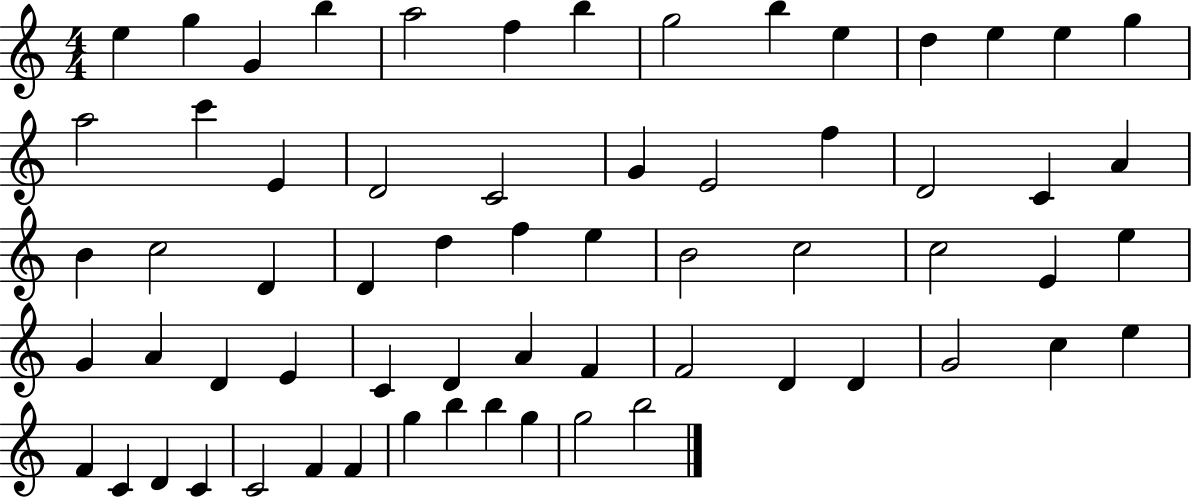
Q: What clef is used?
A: treble